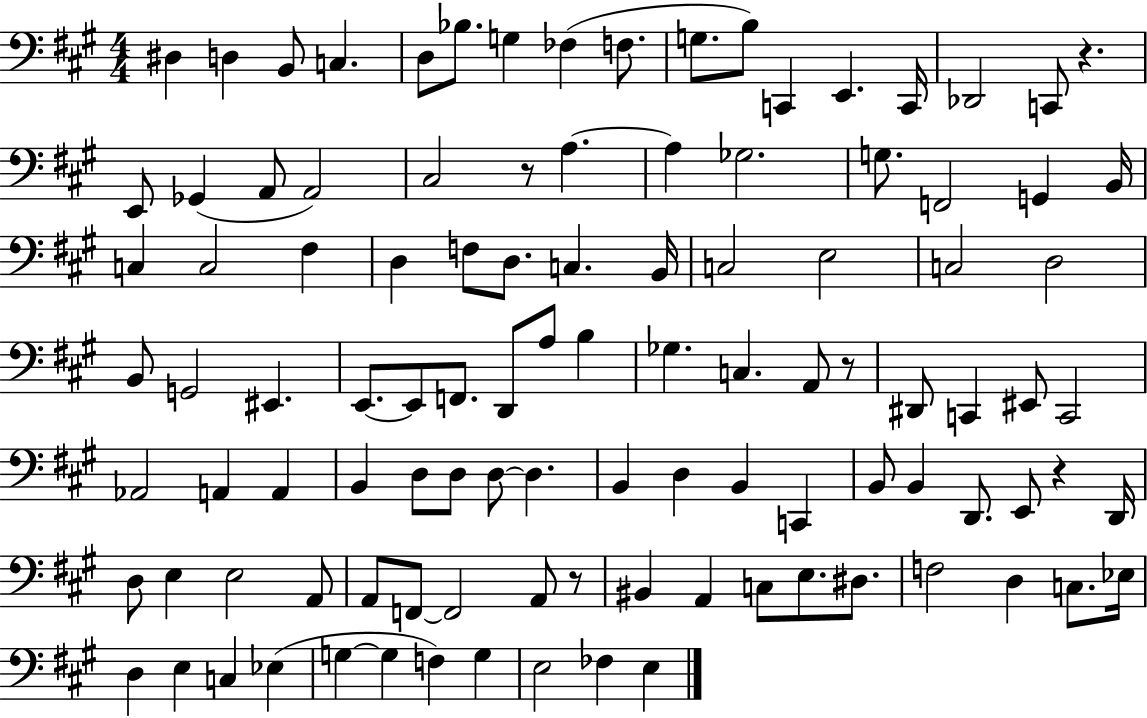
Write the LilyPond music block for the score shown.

{
  \clef bass
  \numericTimeSignature
  \time 4/4
  \key a \major
  dis4 d4 b,8 c4. | d8 bes8. g4 fes4( f8. | g8. b8) c,4 e,4. c,16 | des,2 c,8 r4. | \break e,8 ges,4( a,8 a,2) | cis2 r8 a4.~ | a4 ges2. | g8. f,2 g,4 b,16 | \break c4 c2 fis4 | d4 f8 d8. c4. b,16 | c2 e2 | c2 d2 | \break b,8 g,2 eis,4. | e,8.~ e,8 f,8. d,8 a8 b4 | ges4. c4. a,8 r8 | dis,8 c,4 eis,8 c,2 | \break aes,2 a,4 a,4 | b,4 d8 d8 d8~ d4. | b,4 d4 b,4 c,4 | b,8 b,4 d,8. e,8 r4 d,16 | \break d8 e4 e2 a,8 | a,8 f,8~ f,2 a,8 r8 | bis,4 a,4 c8 e8. dis8. | f2 d4 c8. ees16 | \break d4 e4 c4 ees4( | g4~ g4 f4) g4 | e2 fes4 e4 | \bar "|."
}